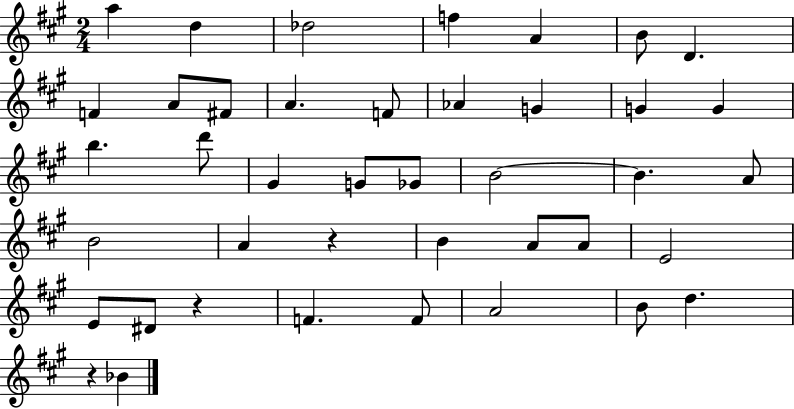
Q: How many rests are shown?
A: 3